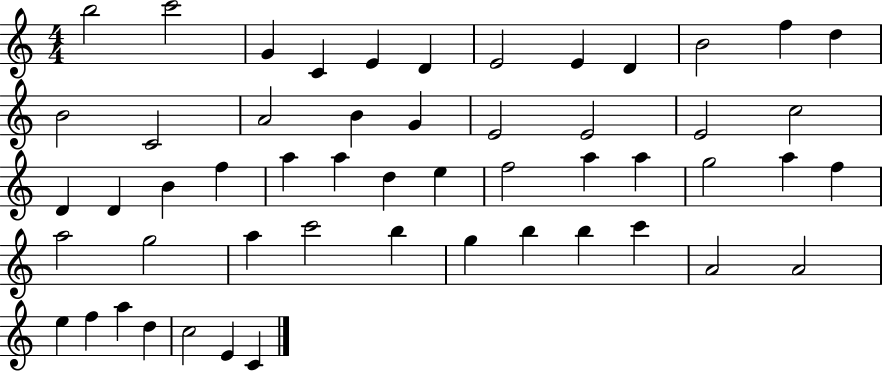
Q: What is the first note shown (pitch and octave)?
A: B5